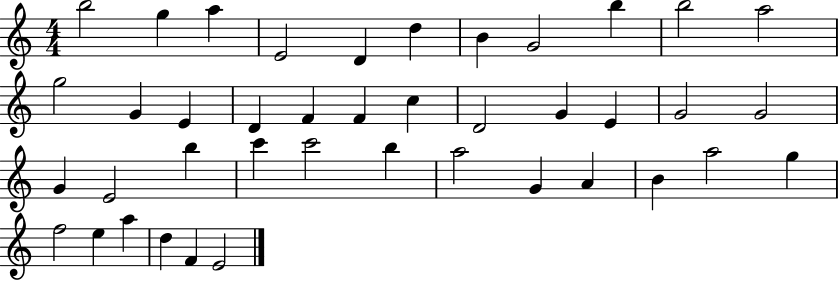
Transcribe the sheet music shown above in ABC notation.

X:1
T:
M:4/4
L:1/8
K:C
b4 g2 a2 | E4 D2 d2 | B2 G4 b2 | b4 a4 |
g4 G2 E2 | D2 F2 F2 c2 | D4 G2 E2 | G4 G4 |
G2 E4 b2 | c'2 c'4 b2 | a4 G2 A2 | B2 a4 g2 |
f4 e2 a2 | d2 F2 E4 |]